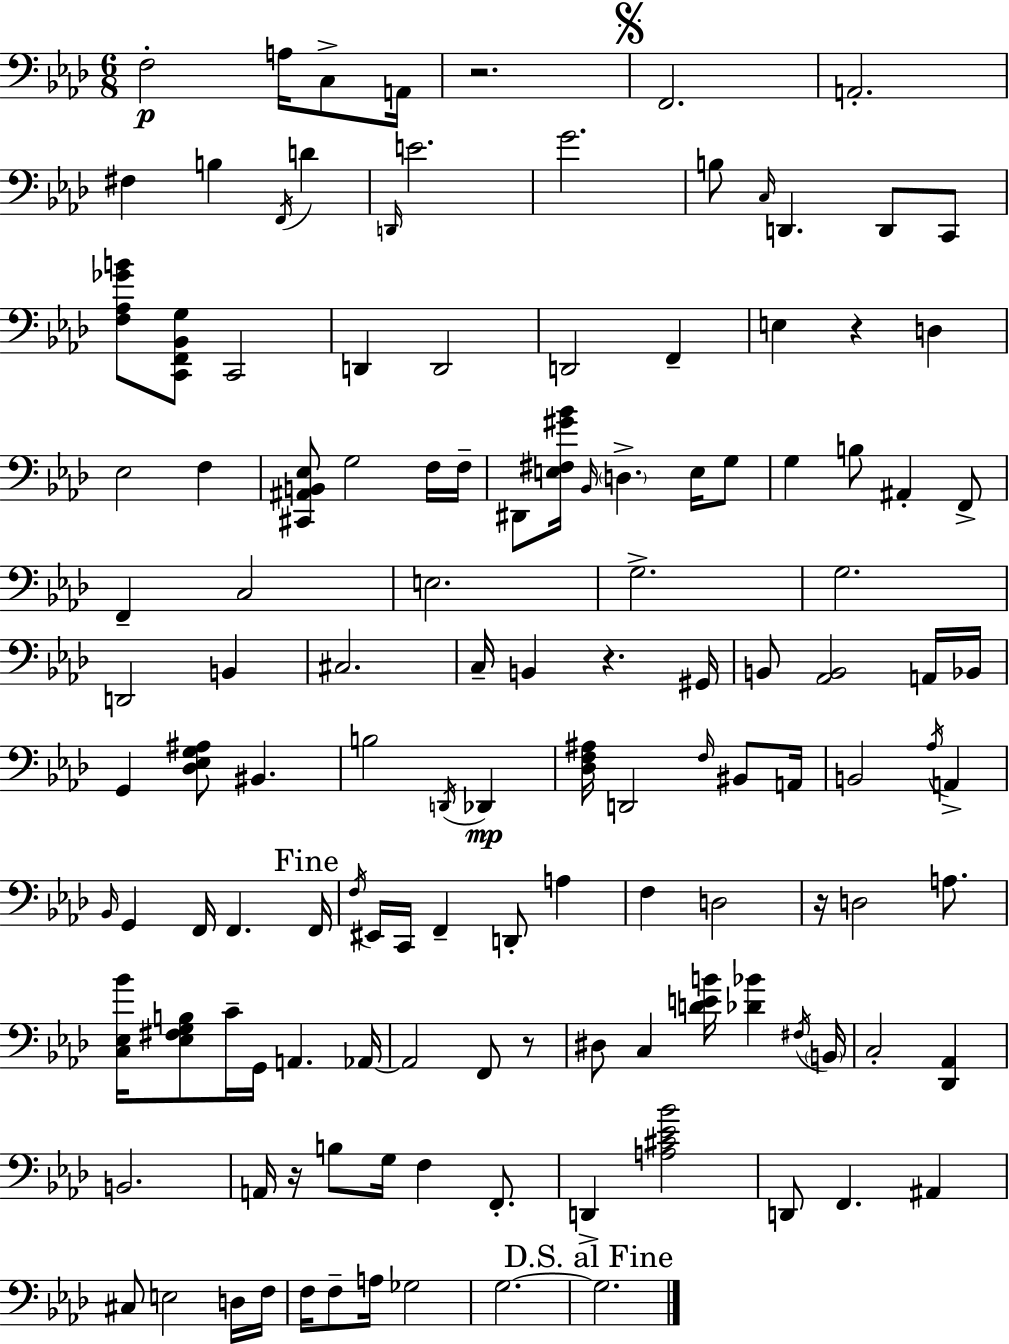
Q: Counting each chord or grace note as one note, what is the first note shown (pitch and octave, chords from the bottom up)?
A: F3